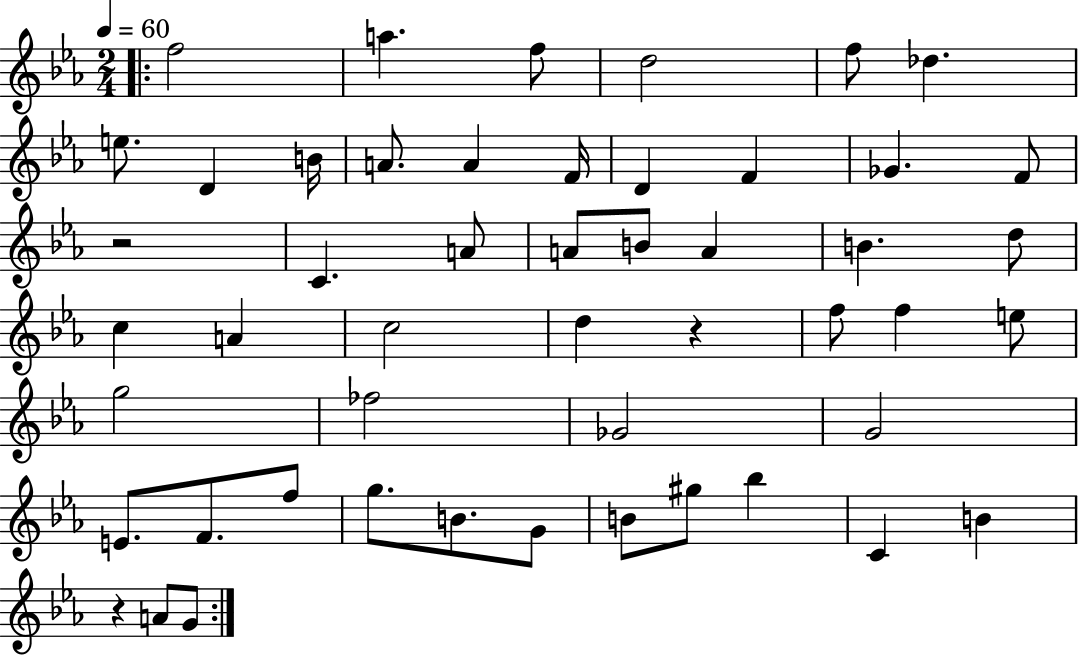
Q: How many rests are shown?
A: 3